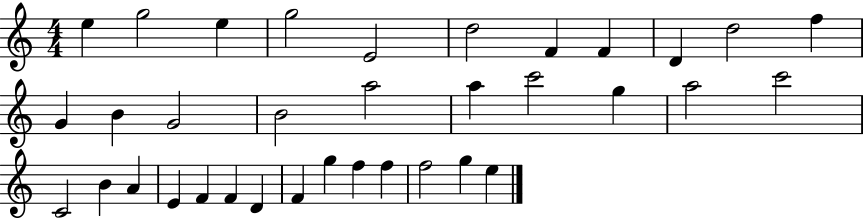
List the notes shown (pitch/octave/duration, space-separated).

E5/q G5/h E5/q G5/h E4/h D5/h F4/q F4/q D4/q D5/h F5/q G4/q B4/q G4/h B4/h A5/h A5/q C6/h G5/q A5/h C6/h C4/h B4/q A4/q E4/q F4/q F4/q D4/q F4/q G5/q F5/q F5/q F5/h G5/q E5/q